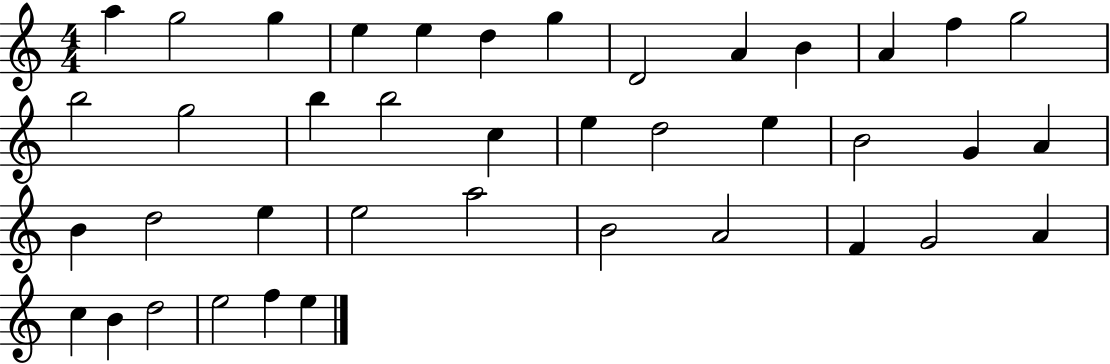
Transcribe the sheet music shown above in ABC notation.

X:1
T:
M:4/4
L:1/8
K:C
a2 g4 g2 | e2 e2 d2 g2 | D4 A2 B2 | A2 f2 g4 |
b4 g4 | b2 b4 c2 | e2 d4 e2 | B4 G2 A2 |
B2 d4 e2 | e4 a4 | B4 A4 | F2 G4 A2 |
c2 B2 d4 | e4 f2 e2 |]